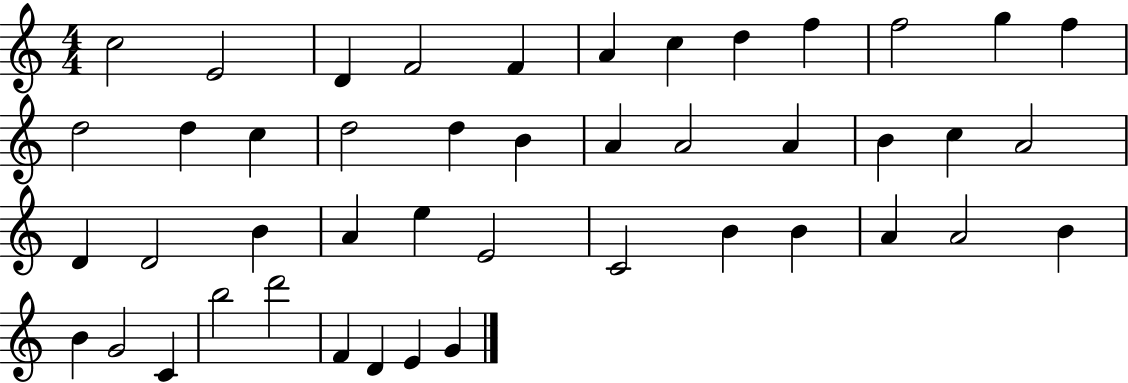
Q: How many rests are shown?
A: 0